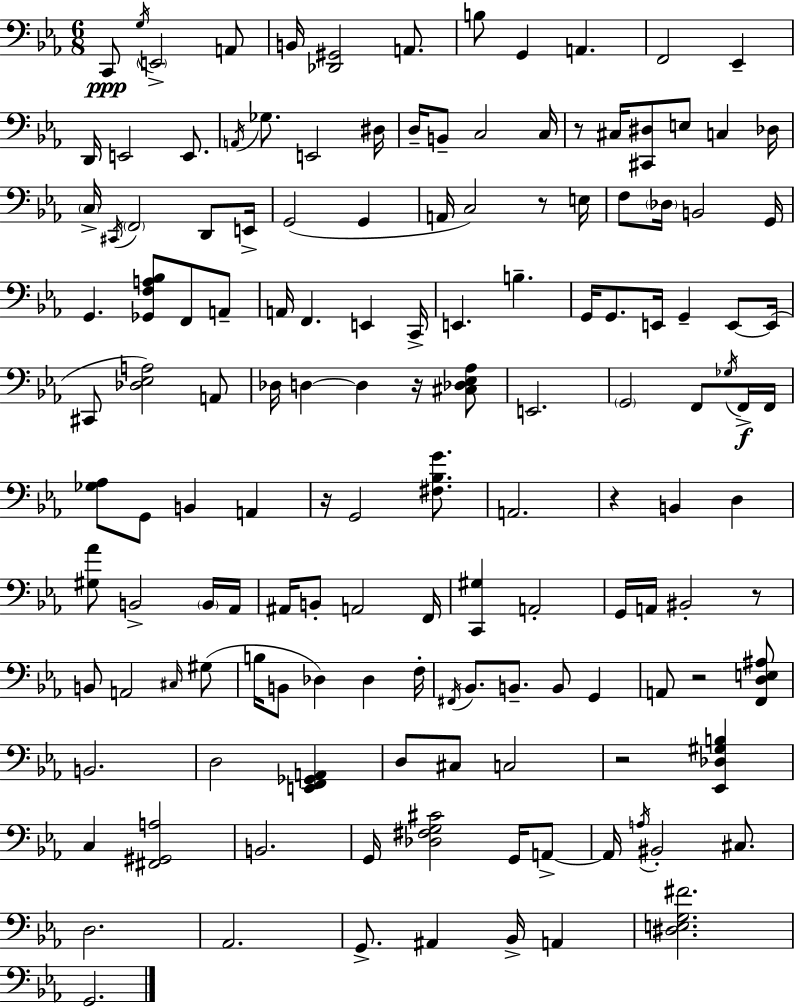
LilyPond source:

{
  \clef bass
  \numericTimeSignature
  \time 6/8
  \key c \minor
  c,8\ppp \acciaccatura { g16 } \parenthesize e,2-> a,8 | b,16 <des, gis,>2 a,8. | b8 g,4 a,4. | f,2 ees,4-- | \break d,16 e,2 e,8. | \acciaccatura { a,16 } ges8. e,2 dis16 | d16-- b,8-- c2 c16 | r8 cis16 <cis, dis>8 e8 c4 des16 | \break \parenthesize c16-> \acciaccatura { cis,16 } \parenthesize f,2 d,8 e,16-> | g,2( g,4 | a,16 c2) r8 e16 | f8 \parenthesize des16 b,2 g,16 | \break g,4. <ges, f a bes>8 f,8 a,8-- | a,16 f,4. e,4 c,16-> | e,4. b4.-- | g,16 g,8. e,16 g,4-- e,8~ e,16( | \break cis,8 <des ees a>2) a,8 | des16 d4~ d4 r16 <cis des ees aes>8 | e,2. | \parenthesize g,2 f,8 \acciaccatura { ges16 }\f f,16-> f,16 | \break <ges aes>8 g,8 b,4 a,4 | r16 g,2 <fis bes g'>8. | a,2. | r4 b,4 d4 | \break <gis aes'>8 b,2-> \parenthesize b,16 aes,16 | ais,16 b,8-. a,2 f,16 | <c, gis>4 a,2-. | g,16 a,16 bis,2-. r8 | \break b,8 a,2 \grace { cis16 } gis8( | b16 b,8 des4) des4 f16-. | \acciaccatura { fis,16 } bes,8. b,8.-- b,8 g,4 | a,8 r2 <f, d e ais>8 | \break b,2. | d2 <e, f, ges, a,>4 | d8 cis8 c2 | r2 <ees, des gis b>4 | \break c4 <fis, gis, a>2 | b,2. | g,16 <des fis g cis'>2 g,16 a,8->~ | a,16 \acciaccatura { a16 } bis,2-. cis8. | \break d2. | aes,2. | g,8.-> ais,4 bes,16-> a,4 | <dis e g fis'>2. | \break g,2. | \bar "|."
}